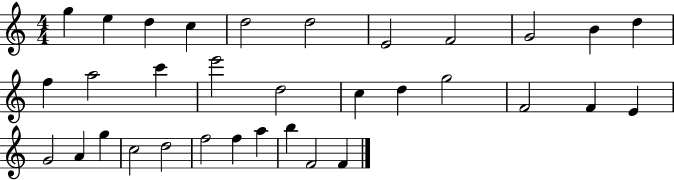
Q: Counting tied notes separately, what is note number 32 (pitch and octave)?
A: F4